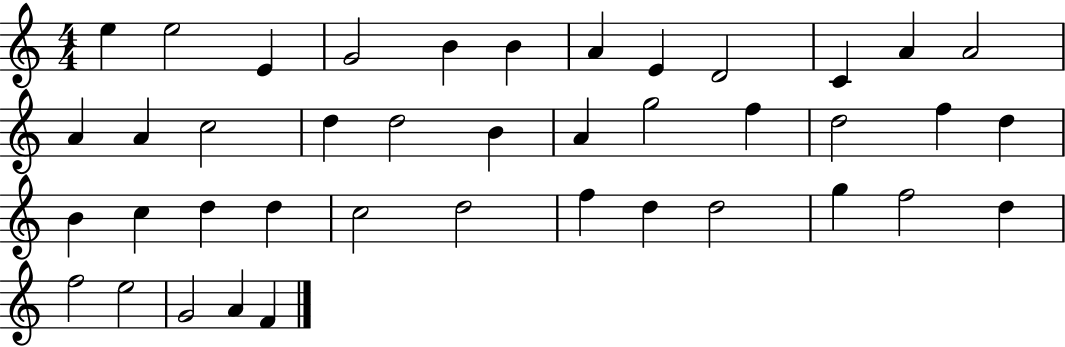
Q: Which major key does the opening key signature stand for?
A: C major